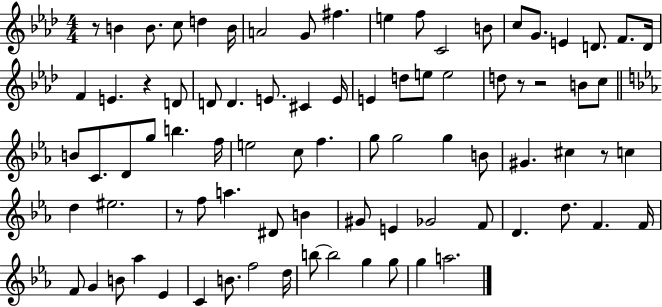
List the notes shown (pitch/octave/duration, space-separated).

R/e B4/q B4/e. C5/e D5/q B4/s A4/h G4/e F#5/q. E5/q F5/e C4/h B4/e C5/e G4/e. E4/q D4/e. F4/e. D4/s F4/q E4/q. R/q D4/e D4/e D4/q. E4/e. C#4/q E4/s E4/q D5/e E5/e E5/h D5/e R/e R/h B4/e C5/e B4/e C4/e. D4/e G5/e B5/q. F5/s E5/h C5/e F5/q. G5/e G5/h G5/q B4/e G#4/q. C#5/q R/e C5/q D5/q E#5/h. R/e F5/e A5/q. D#4/e B4/q G#4/e E4/q Gb4/h F4/e D4/q. D5/e. F4/q. F4/s F4/e G4/q B4/e Ab5/q Eb4/q C4/q B4/e. F5/h D5/s B5/e B5/h G5/q G5/e G5/q A5/h.